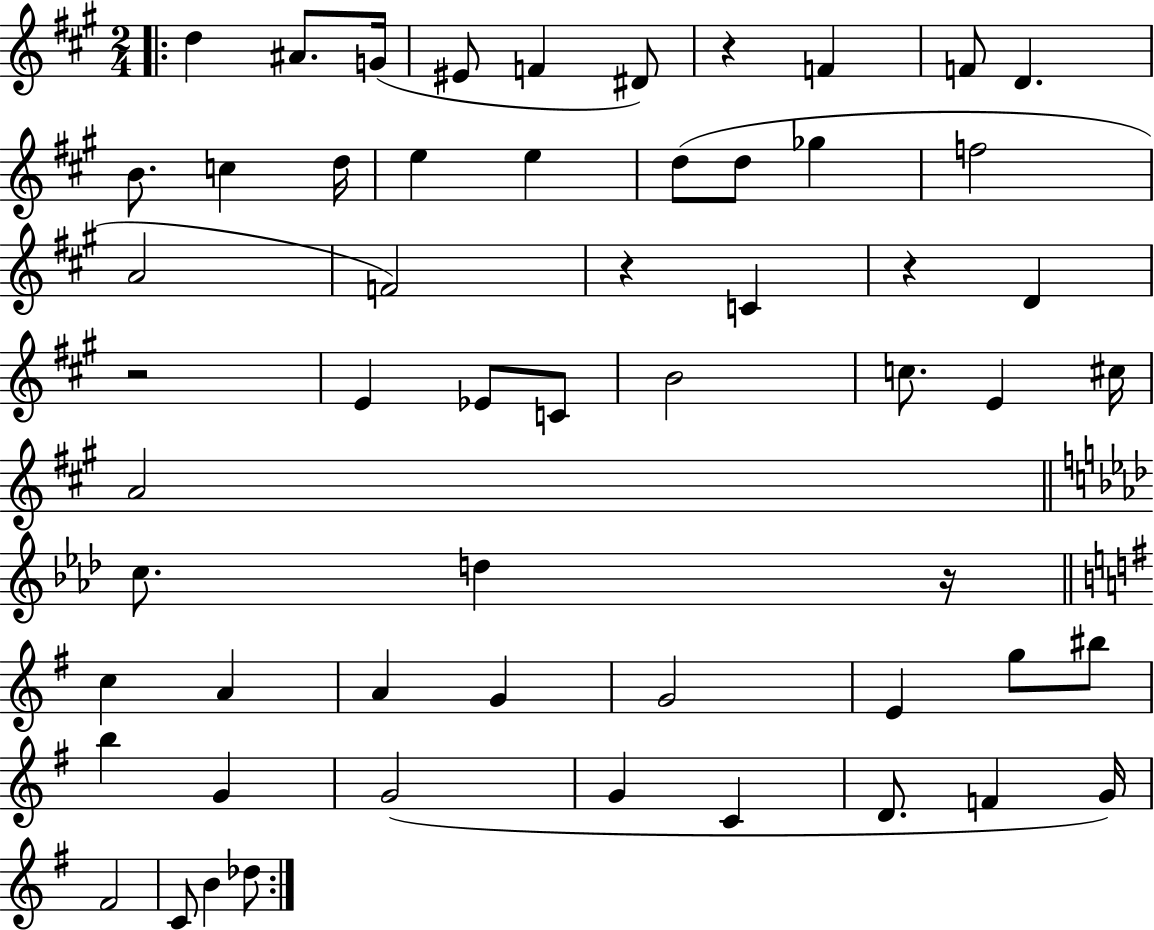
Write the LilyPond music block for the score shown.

{
  \clef treble
  \numericTimeSignature
  \time 2/4
  \key a \major
  \repeat volta 2 { \bar ".|:" d''4 ais'8. g'16( | eis'8 f'4 dis'8) | r4 f'4 | f'8 d'4. | \break b'8. c''4 d''16 | e''4 e''4 | d''8( d''8 ges''4 | f''2 | \break a'2 | f'2) | r4 c'4 | r4 d'4 | \break r2 | e'4 ees'8 c'8 | b'2 | c''8. e'4 cis''16 | \break a'2 | \bar "||" \break \key f \minor c''8. d''4 r16 | \bar "||" \break \key g \major c''4 a'4 | a'4 g'4 | g'2 | e'4 g''8 bis''8 | \break b''4 g'4 | g'2( | g'4 c'4 | d'8. f'4 g'16) | \break fis'2 | c'8 b'4 des''8 | }
}